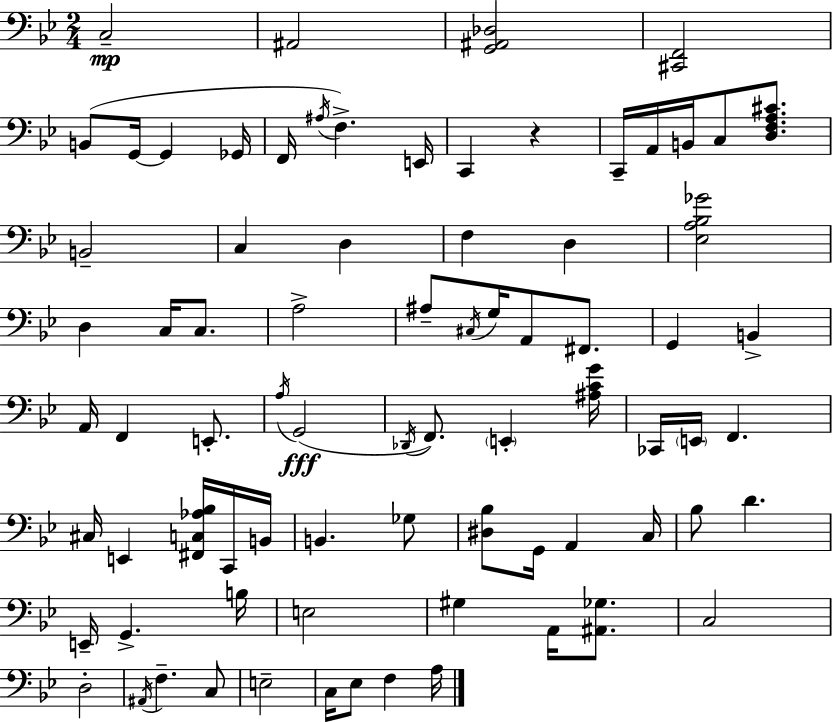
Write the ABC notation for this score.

X:1
T:
M:2/4
L:1/8
K:Gm clef=bass
!mp!!tenuto!C,4 | ^A,,4 | [G,,^A,,_D,]4 | [^C,,F,,]4 |
(=B,, G,,/2- G,,2 _G,,/2 | F,,/2 {/^A,/2} !accent!F,3) =E,,/2 | C,,2 z2 | !tenuto!C,,/2 A,,/2 =B,,/2 C, [D,F,A,^C]3/2 |
!tenuto!=B,,4 | C,2 D,2 | F,2 D,2 | [E,A,B,_G]4 |
D,2 C,/2 C,3/2 | !accent!A,4 | !tenuto!^A, {/^C,/2} G,/2 =A,, ^F,,3/2 | G,,2 !accent!=B,,2 |
A,,/2 F,,2 .=E,,3/2 | {/A,/2} (!fff!G,,4 | {/_D,,/2} F,,3/2) .=E,,2 [^A,CG]/2 | _C,,/2 =E,,/2 F,,3 |
^C,/2 =E,,2 [^F,,=C,_A,B,]/2 =C,,/2 =B,,/2 | =B,,3 _G, | [^D,B,] G,,/2 A,,2 C,/2 | B, D3 |
!tenuto!=E,,/2 !accent!G,,3 =B,/2 | =E,4 | ^G,2 A,,/2 [^A,,_G,]3/2 | C,4 |
.D,4 | {/^A,,/2} !tenuto!F,3 C, | !tenuto!=E,4 | C,/2 E, F,2 A,/2 |]